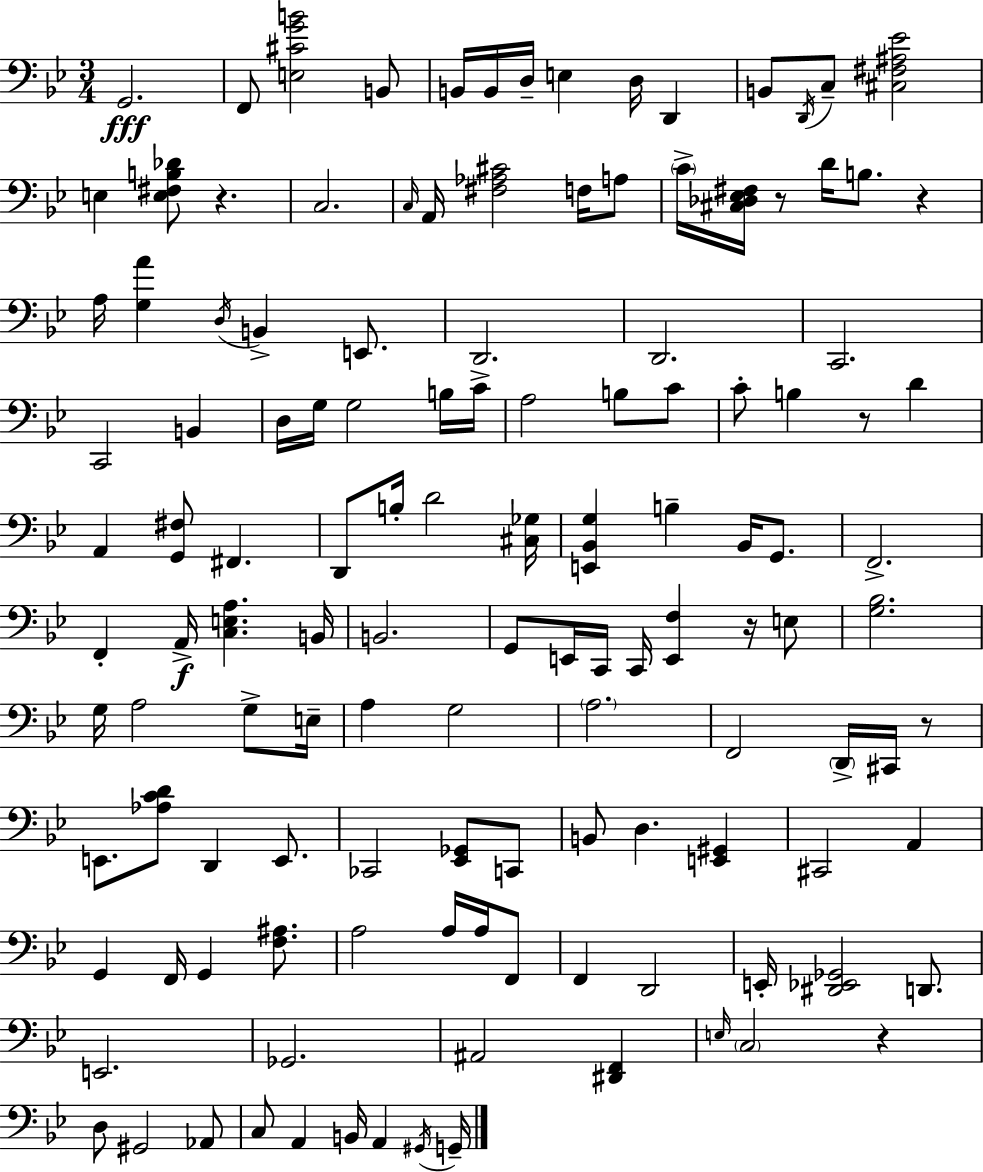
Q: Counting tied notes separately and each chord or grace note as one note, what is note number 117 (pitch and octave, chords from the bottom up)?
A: A2